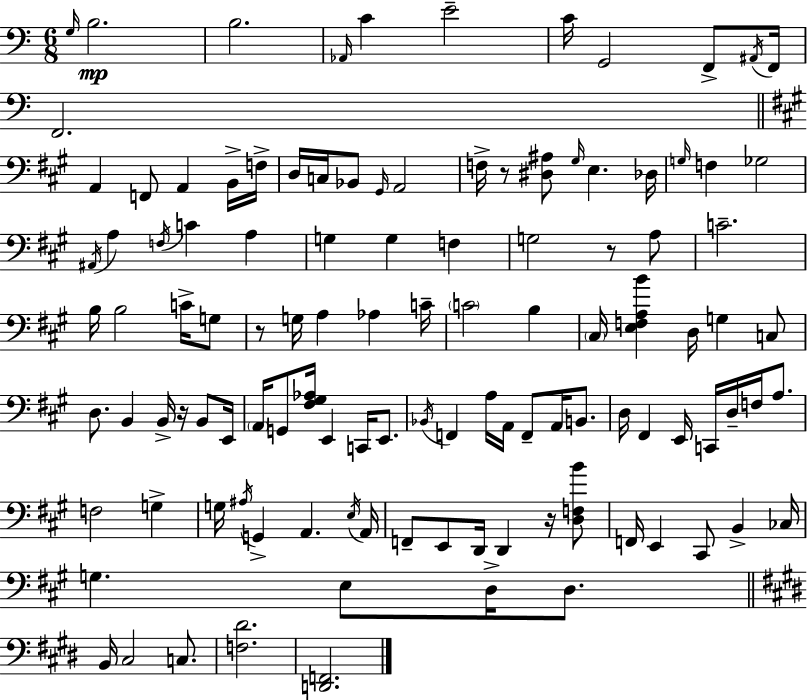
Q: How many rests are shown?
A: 5